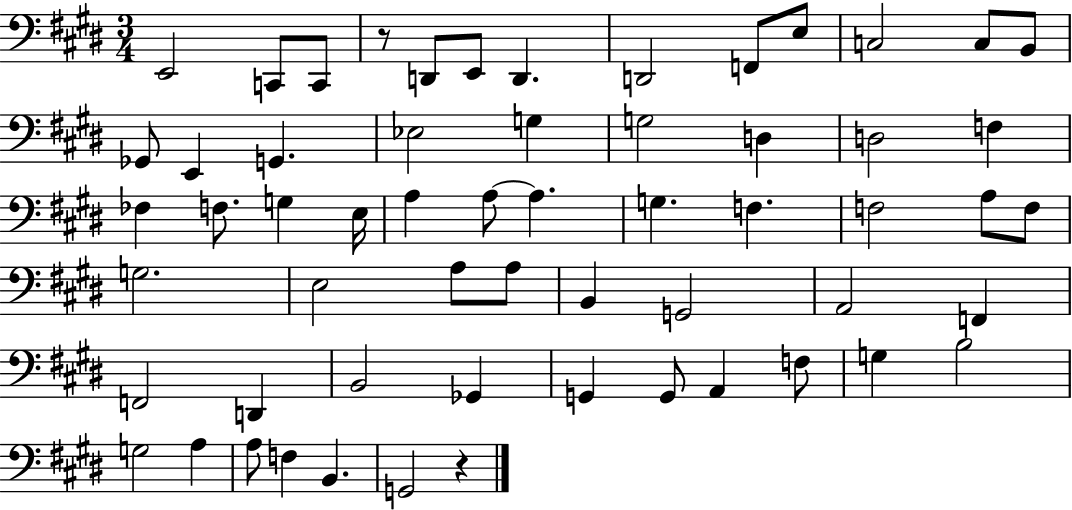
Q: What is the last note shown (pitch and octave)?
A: G2